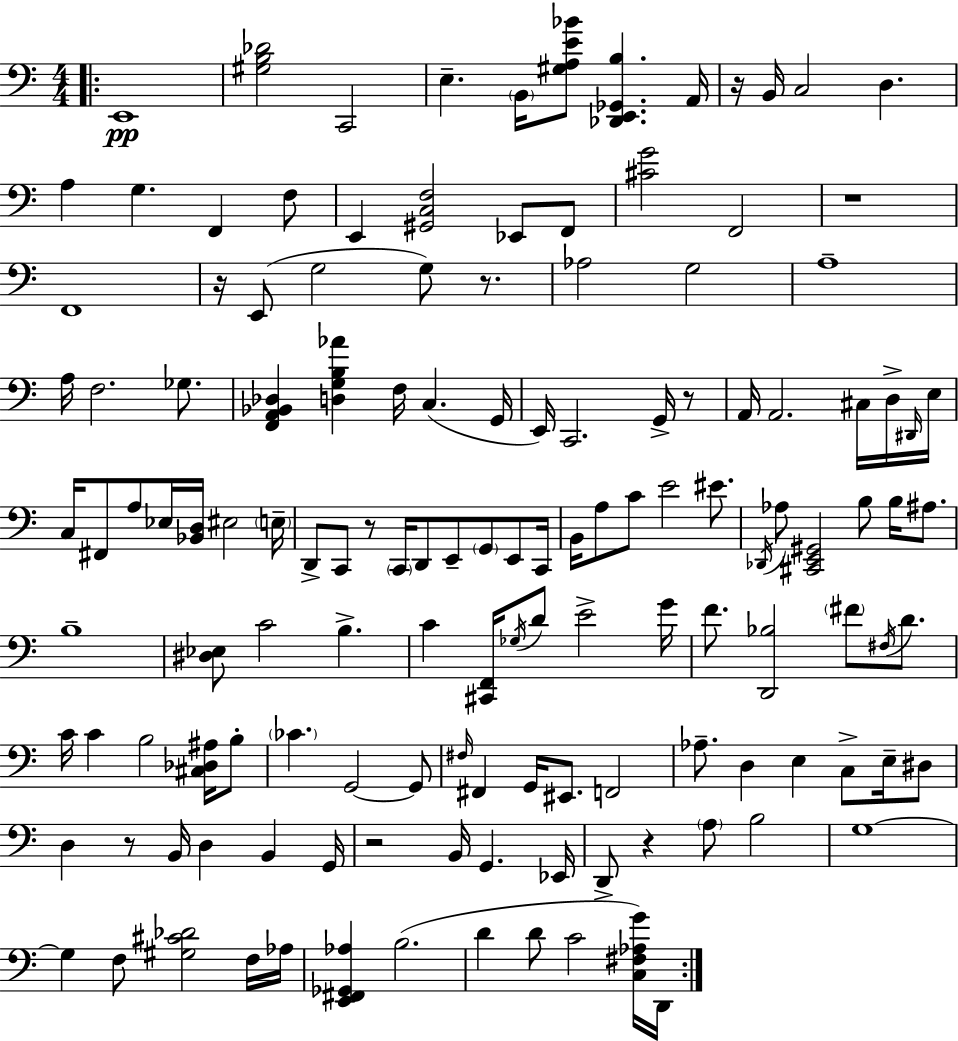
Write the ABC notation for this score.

X:1
T:
M:4/4
L:1/8
K:C clef=bass
|: !pp!E,,8 | [^G,B,_D]4 C,,4 | !tenuto!E,3 B,,/2 [^G,A,E_B] [_D,,E,,_G,,=B,]3 A,,/2 | z/2 B,,/2 C,4 D,3 |
A,2 G,3 F,,2 F, | E,,2 [^G,,C,F,]4 _E,, F,, | [^CG]4 F,,4 | z8 |
F,,8 | z/2 (E,, G,4 G,) z3/2 | _A,4 G,4 | !tenuto!A,8 |
A,/2 F,6 _G,3/2 | [F,,A,,_B,,_D,]2 [=D,G,=B,_A]2 F,/2 (C,3 G,,/2 | E,,/2) C,,6 !accent!G,,/2 z | A,,/2 A,,6 ^C,/2 !accent!D,/2 {^D,,/2} E,/2 |
C,/2 ^F,, A, _E,/2 [_B,,D,]/2 ^E,4 !tenuto!=E,/2 | !accent!D,, C,, z C,,/2 D,, !tenuto!E,, G,, E,, C,,/2 | B,,/2 A, C E4 ^E3/2 | {/_D,,/2} _A, [^C,,E,,^G,,]4 B, B,/2 ^A,3/2 |
!tenuto!B,8 | [^D,_E,] C4 !accent!B,3 | C2 [^C,,F,,]/2 {/_G,/2} D !accent!E4 =G/2 | F3/2 [D,,_B,]4 ^F {/^F,/2} D3/2 |
C/2 C2 B,4 [^C,_D,^A,]/2 .B, | _C3 G,,4- G,, | {^F,/2} ^F,,2 G,,/2 ^E,,3/2 =F,,4 | !tenuto!_A,3/2 D,2 E,2 !accent!C, !tenuto!E,/2 ^D, |
D,2 z B,,/2 D,2 B,,2 G,,/2 | z4 B,,/2 G,,3 _E,,/2 | !accent!D,, z2 A, B,4 | G,8- |
G,2 F, [^G,^C_D]4 F,/2 _A,/2 | [E,,^F,,_G,,_A,]2 (B,6 | D2 D C4 [C,^F,_A,G]/2) D,,/2 :|